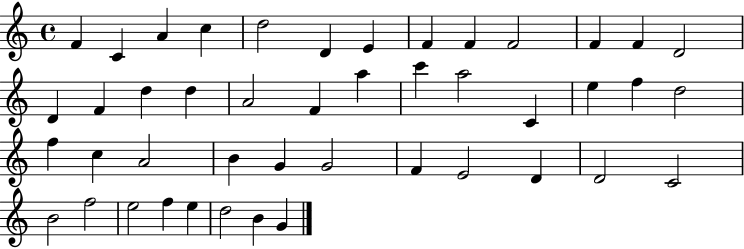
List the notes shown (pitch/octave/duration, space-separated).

F4/q C4/q A4/q C5/q D5/h D4/q E4/q F4/q F4/q F4/h F4/q F4/q D4/h D4/q F4/q D5/q D5/q A4/h F4/q A5/q C6/q A5/h C4/q E5/q F5/q D5/h F5/q C5/q A4/h B4/q G4/q G4/h F4/q E4/h D4/q D4/h C4/h B4/h F5/h E5/h F5/q E5/q D5/h B4/q G4/q